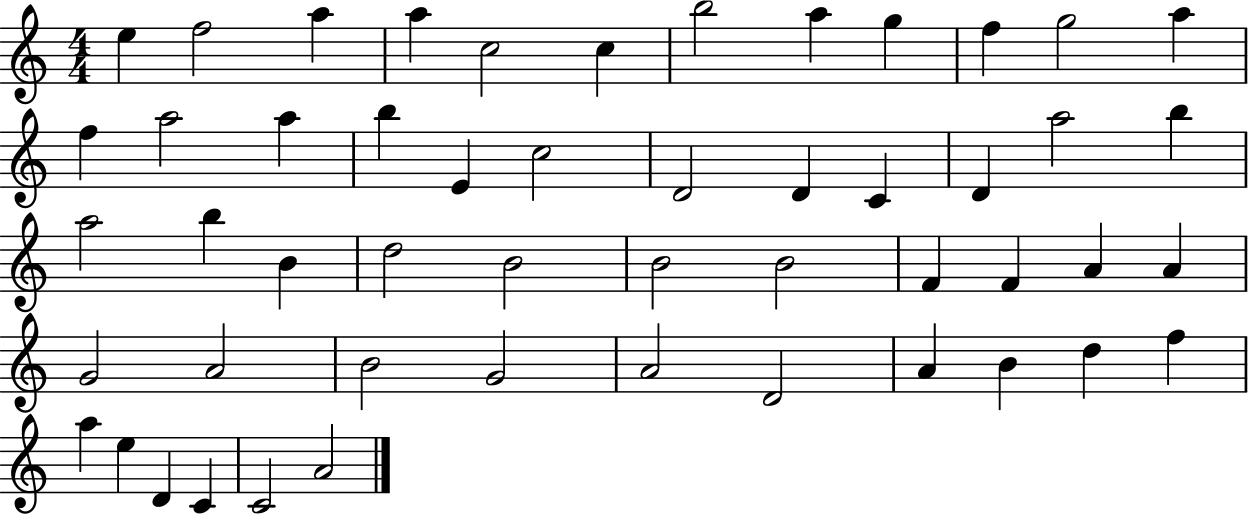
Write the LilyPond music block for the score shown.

{
  \clef treble
  \numericTimeSignature
  \time 4/4
  \key c \major
  e''4 f''2 a''4 | a''4 c''2 c''4 | b''2 a''4 g''4 | f''4 g''2 a''4 | \break f''4 a''2 a''4 | b''4 e'4 c''2 | d'2 d'4 c'4 | d'4 a''2 b''4 | \break a''2 b''4 b'4 | d''2 b'2 | b'2 b'2 | f'4 f'4 a'4 a'4 | \break g'2 a'2 | b'2 g'2 | a'2 d'2 | a'4 b'4 d''4 f''4 | \break a''4 e''4 d'4 c'4 | c'2 a'2 | \bar "|."
}